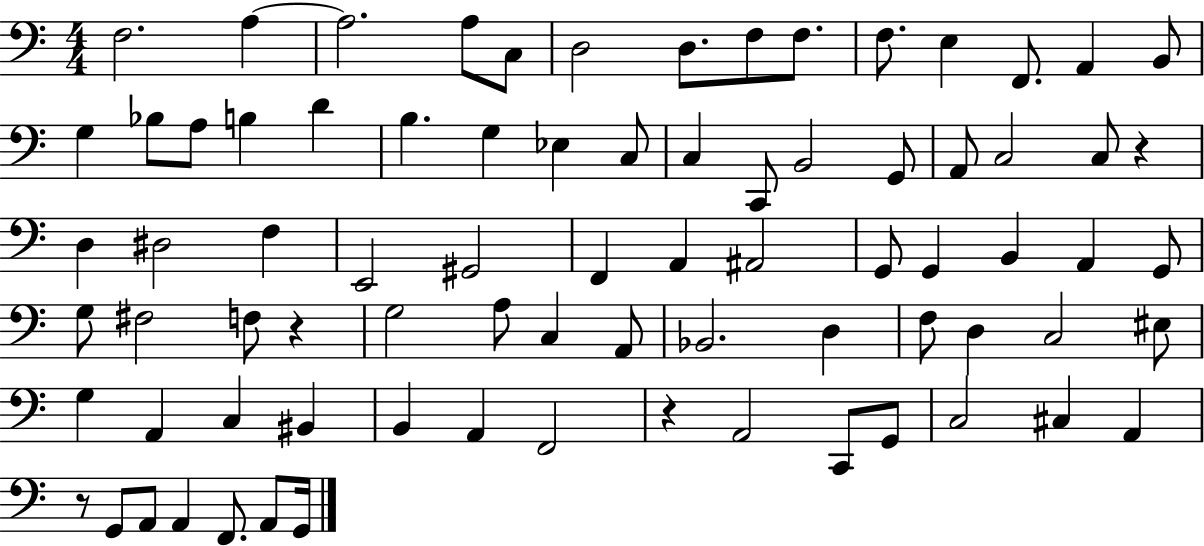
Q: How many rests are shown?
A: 4